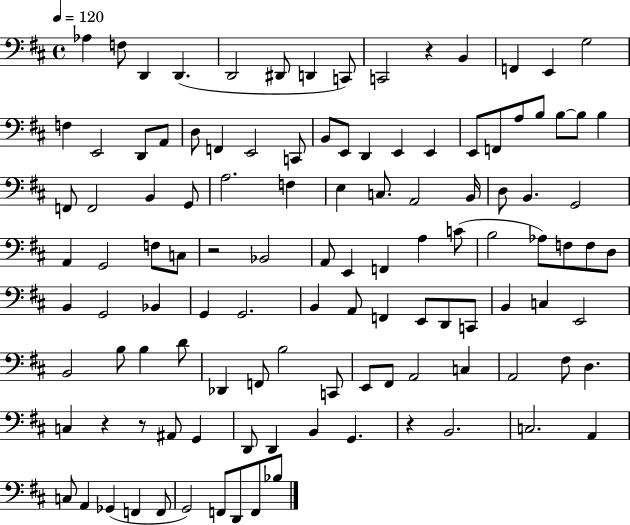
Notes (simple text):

Ab3/q F3/e D2/q D2/q. D2/h D#2/e D2/q C2/e C2/h R/q B2/q F2/q E2/q G3/h F3/q E2/h D2/e A2/e D3/e F2/q E2/h C2/e B2/e E2/e D2/q E2/q E2/q E2/e F2/e A3/e B3/e B3/e B3/e B3/q F2/e F2/h B2/q G2/e A3/h. F3/q E3/q C3/e. A2/h B2/s D3/e B2/q. G2/h A2/q G2/h F3/e C3/e R/h Bb2/h A2/e E2/q F2/q A3/q C4/e B3/h Ab3/e F3/e F3/e D3/e B2/q G2/h Bb2/q G2/q G2/h. B2/q A2/e F2/q E2/e D2/e C2/e B2/q C3/q E2/h B2/h B3/e B3/q D4/e Db2/q F2/e B3/h C2/e E2/e F#2/e A2/h C3/q A2/h F#3/e D3/q. C3/q R/q R/e A#2/e G2/q D2/e D2/q B2/q G2/q. R/q B2/h. C3/h. A2/q C3/e A2/q Gb2/q F2/q F2/e G2/h F2/e D2/e F2/e Bb3/e